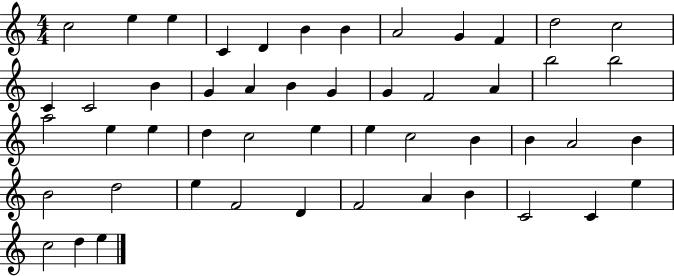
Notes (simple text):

C5/h E5/q E5/q C4/q D4/q B4/q B4/q A4/h G4/q F4/q D5/h C5/h C4/q C4/h B4/q G4/q A4/q B4/q G4/q G4/q F4/h A4/q B5/h B5/h A5/h E5/q E5/q D5/q C5/h E5/q E5/q C5/h B4/q B4/q A4/h B4/q B4/h D5/h E5/q F4/h D4/q F4/h A4/q B4/q C4/h C4/q E5/q C5/h D5/q E5/q